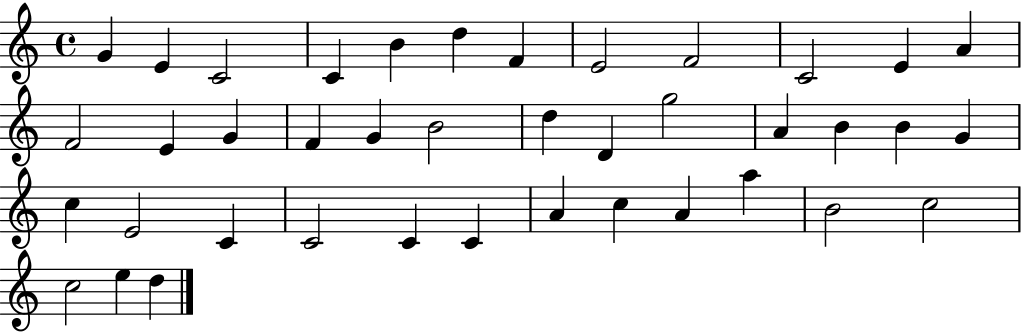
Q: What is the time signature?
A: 4/4